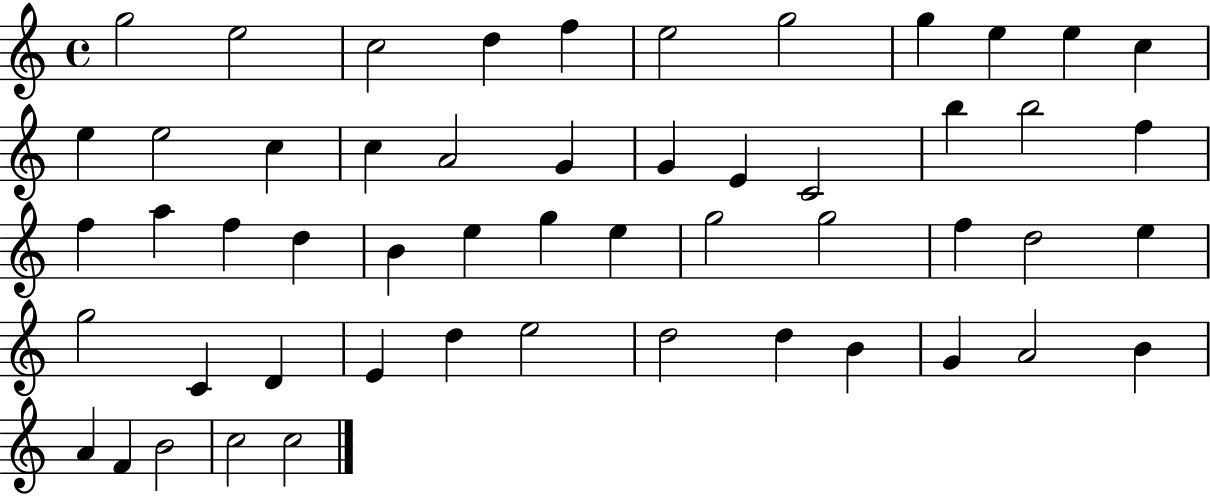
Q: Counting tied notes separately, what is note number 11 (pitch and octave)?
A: C5